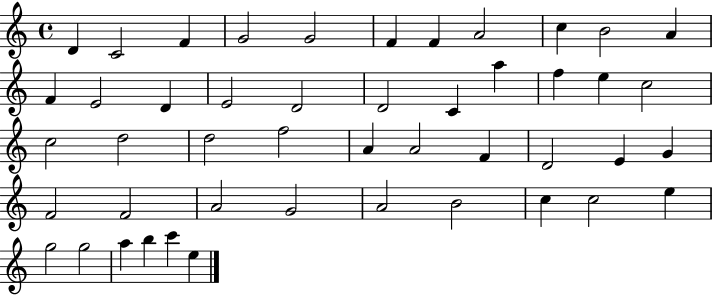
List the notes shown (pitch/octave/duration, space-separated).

D4/q C4/h F4/q G4/h G4/h F4/q F4/q A4/h C5/q B4/h A4/q F4/q E4/h D4/q E4/h D4/h D4/h C4/q A5/q F5/q E5/q C5/h C5/h D5/h D5/h F5/h A4/q A4/h F4/q D4/h E4/q G4/q F4/h F4/h A4/h G4/h A4/h B4/h C5/q C5/h E5/q G5/h G5/h A5/q B5/q C6/q E5/q